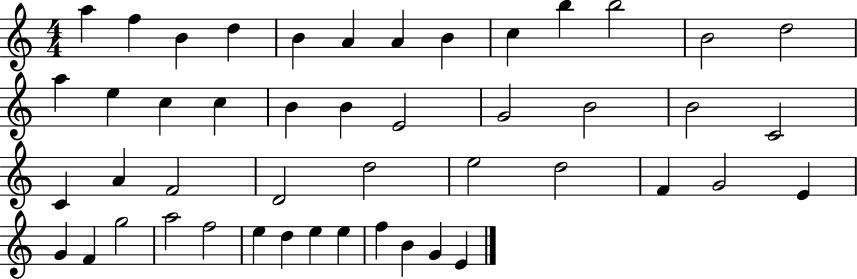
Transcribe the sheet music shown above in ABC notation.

X:1
T:
M:4/4
L:1/8
K:C
a2 f2 B2 d2 | B2 A2 A2 B2 | c2 b2 b4 | B4 d4 |
a2 e2 c2 c2 | B2 B2 E4 | G4 B4 | B4 C4 |
C2 A2 F4 | D4 d4 | e4 d4 | F2 G4 E2 |
G2 F2 g4 | a4 f4 | e2 d2 e2 e2 | f2 B2 G2 E2 |]